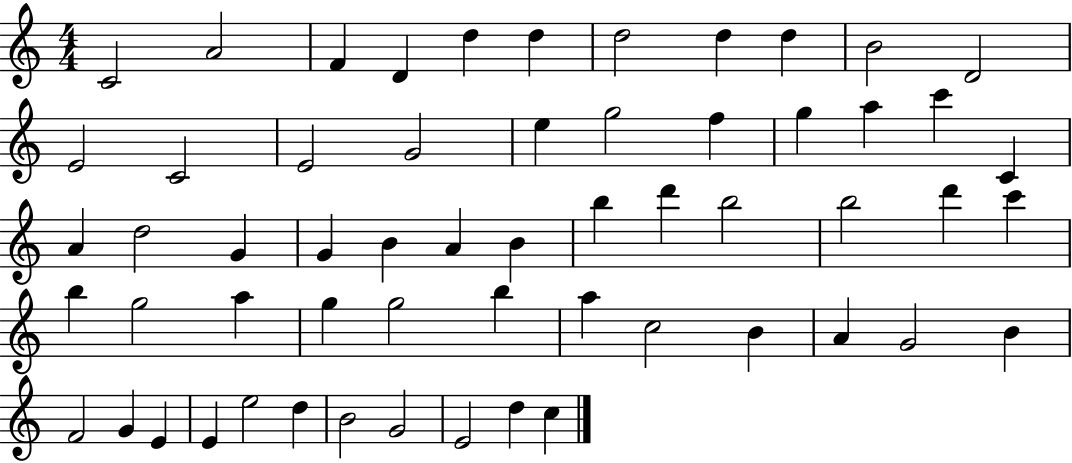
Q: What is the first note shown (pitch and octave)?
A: C4